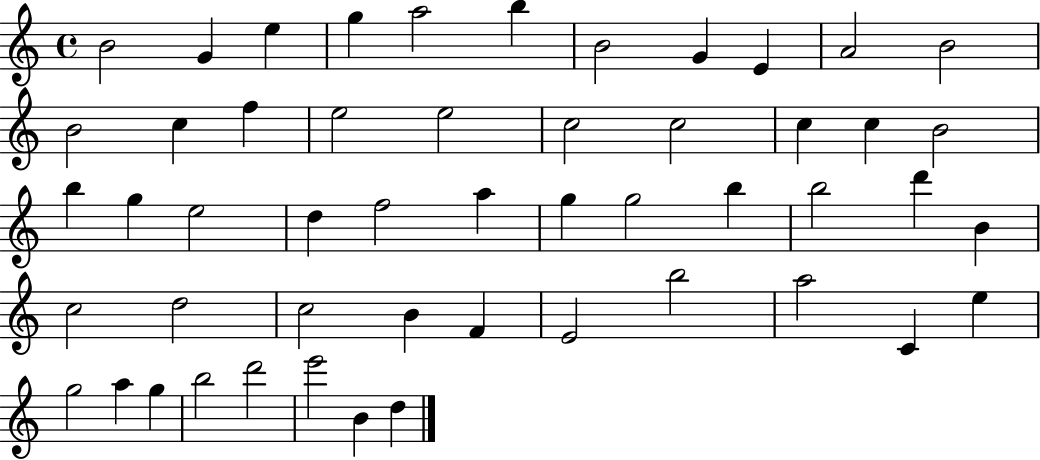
B4/h G4/q E5/q G5/q A5/h B5/q B4/h G4/q E4/q A4/h B4/h B4/h C5/q F5/q E5/h E5/h C5/h C5/h C5/q C5/q B4/h B5/q G5/q E5/h D5/q F5/h A5/q G5/q G5/h B5/q B5/h D6/q B4/q C5/h D5/h C5/h B4/q F4/q E4/h B5/h A5/h C4/q E5/q G5/h A5/q G5/q B5/h D6/h E6/h B4/q D5/q